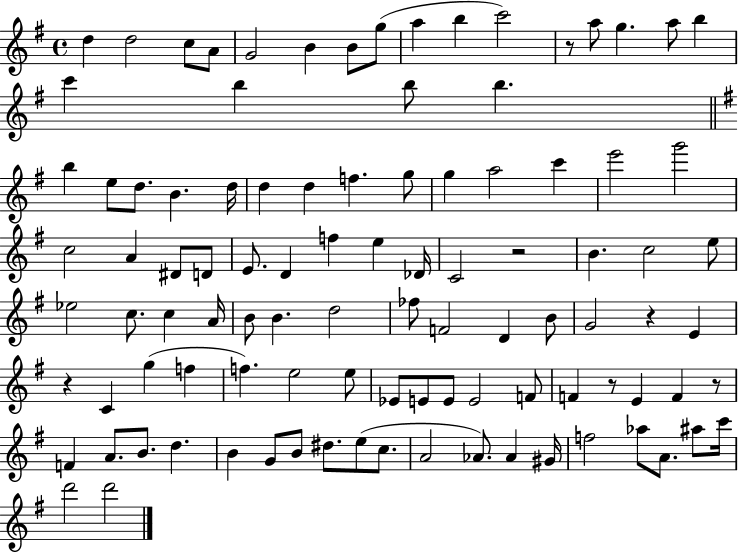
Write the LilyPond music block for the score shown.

{
  \clef treble
  \time 4/4
  \defaultTimeSignature
  \key g \major
  d''4 d''2 c''8 a'8 | g'2 b'4 b'8 g''8( | a''4 b''4 c'''2) | r8 a''8 g''4. a''8 b''4 | \break c'''4 b''4 b''8 b''4. | \bar "||" \break \key g \major b''4 e''8 d''8. b'4. d''16 | d''4 d''4 f''4. g''8 | g''4 a''2 c'''4 | e'''2 g'''2 | \break c''2 a'4 dis'8 d'8 | e'8. d'4 f''4 e''4 des'16 | c'2 r2 | b'4. c''2 e''8 | \break ees''2 c''8. c''4 a'16 | b'8 b'4. d''2 | fes''8 f'2 d'4 b'8 | g'2 r4 e'4 | \break r4 c'4 g''4( f''4 | f''4.) e''2 e''8 | ees'8 e'8 e'8 e'2 f'8 | f'4 r8 e'4 f'4 r8 | \break f'4 a'8. b'8. d''4. | b'4 g'8 b'8 dis''8. e''8( c''8. | a'2 aes'8.) aes'4 gis'16 | f''2 aes''8 a'8. ais''8 c'''16 | \break d'''2 d'''2 | \bar "|."
}